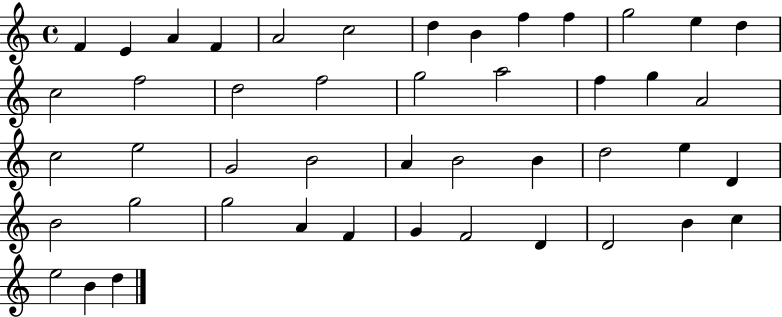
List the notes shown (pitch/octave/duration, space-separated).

F4/q E4/q A4/q F4/q A4/h C5/h D5/q B4/q F5/q F5/q G5/h E5/q D5/q C5/h F5/h D5/h F5/h G5/h A5/h F5/q G5/q A4/h C5/h E5/h G4/h B4/h A4/q B4/h B4/q D5/h E5/q D4/q B4/h G5/h G5/h A4/q F4/q G4/q F4/h D4/q D4/h B4/q C5/q E5/h B4/q D5/q